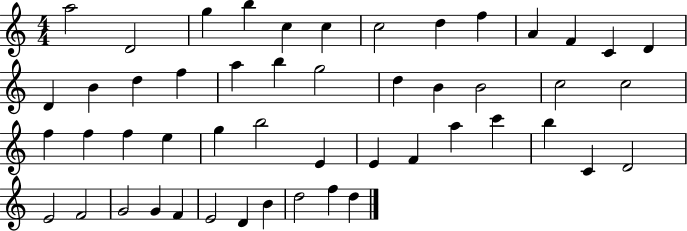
{
  \clef treble
  \numericTimeSignature
  \time 4/4
  \key c \major
  a''2 d'2 | g''4 b''4 c''4 c''4 | c''2 d''4 f''4 | a'4 f'4 c'4 d'4 | \break d'4 b'4 d''4 f''4 | a''4 b''4 g''2 | d''4 b'4 b'2 | c''2 c''2 | \break f''4 f''4 f''4 e''4 | g''4 b''2 e'4 | e'4 f'4 a''4 c'''4 | b''4 c'4 d'2 | \break e'2 f'2 | g'2 g'4 f'4 | e'2 d'4 b'4 | d''2 f''4 d''4 | \break \bar "|."
}